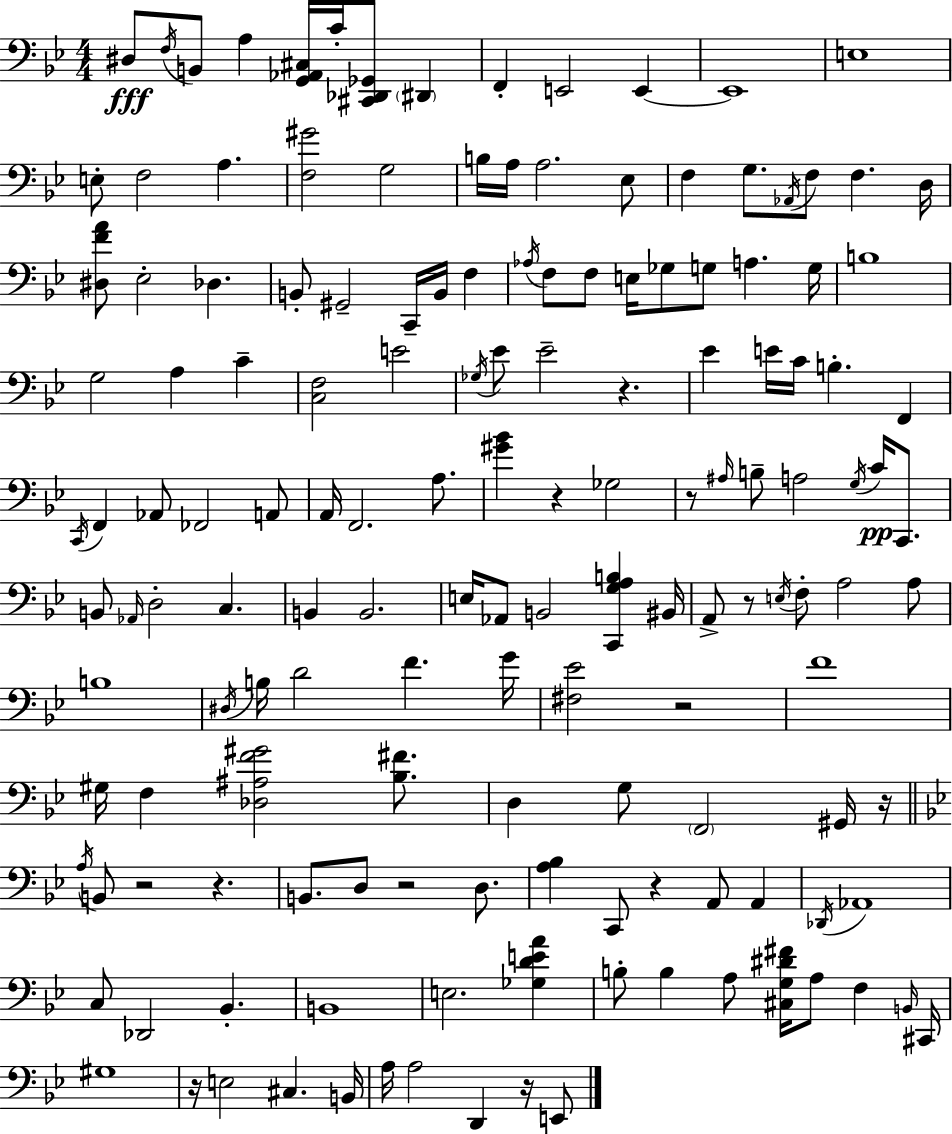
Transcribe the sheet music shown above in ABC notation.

X:1
T:
M:4/4
L:1/8
K:Gm clef=bass
!fff!^D, {/F,/2} =B,, A,2 [G,,_A,,^C,]/2 .=C/2 [^C,,_D,,_G,,] ^D,,2 | .F,,2 =E,,4 =E,,2- | =E,,8 | =E,8 |
.=E, F,4 A,3 | [F,^G]4 =G,4 | =B,/2 A,/2 A,6 E, | F,2 G,3/2 {/_A,,/2} F, F,3 D,/2 |
[^D,FA] .E,4 _D,3 | .=B,, !tenuto!^G,,4 !tenuto!C,,/2 =B,,/2 F,2 | {/_A,/2} F, F, =E,/2 _G, =G, =A,3 =G,/2 | =B,8 |
G,4 A,2 !tenuto!C2 | [C,F,]4 =E4 | {/_G,/2} E !tenuto!E4 z3 | E2 =E/2 C/2 .=B,3 F,,2 |
{/C,,/2} F,,2 _A,, _F,,4 =A,, | A,,/2 F,,6 A,3/2 | [^GB]2 z2 _G,4 | z {^A,/2} !tenuto!=B, =A,4 {/G,/2} !pp!C/2 C,,3/2 |
=B,, {_A,,/2} .D,4 C,3 | =B,,2 =B,,6 | =E,/2 _A,, =B,,4 [C,,G,=A,=B,]2 ^B,,/2 | !accent!A,, z {/=E,/2} .F, A,4 A, |
=B,8 | {/^D,/2} =B,/2 =D4 F3 G/2 | [^F,E]4 z4 | F8 |
^G,/2 F,2 [_D,^A,F^G]4 [B,^F]3/2 | D,2 G, F,,4 ^G,,/2 z/2 ||
K:Bb clef=bass
{/A,/2} =B,, z4 z3 | =B,,3/2 D, z4 D,3/2 | [A,B,]2 C,, z2 A,, A,,2 | {/_D,,/2} _A,,8 |
C, _D,,4 .B,,3 | =B,,8 | =E,6 [_G,D=EA]2 | .=B, =B,2 A, [^C,G,^D^F]/2 A, =F,2 {=B,,/2} ^C,,/2 |
^G,8 | z/2 =E,4 ^C,3 =B,,/2 | A,/2 A,4 D,,2 z/2 =E,, |]